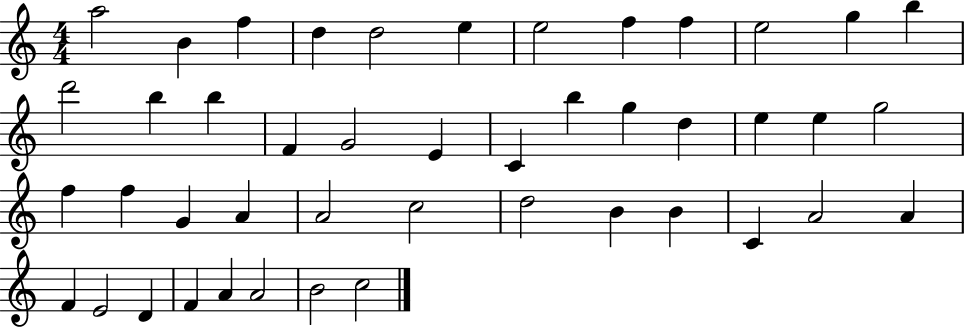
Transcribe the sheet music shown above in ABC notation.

X:1
T:
M:4/4
L:1/8
K:C
a4 B2 f2 | d2 d4 e2 | e4 f2 f2 | e4 g2 b2 |
d'4 b2 b2 | F2 G4 E2 | C2 b2 g2 d2 | e2 e2 g4 |
f2 f2 G2 A2 | A4 c4 | d4 B2 B2 | C2 A4 A2 |
F2 E4 D2 | F2 A2 A4 | B4 c4 |]